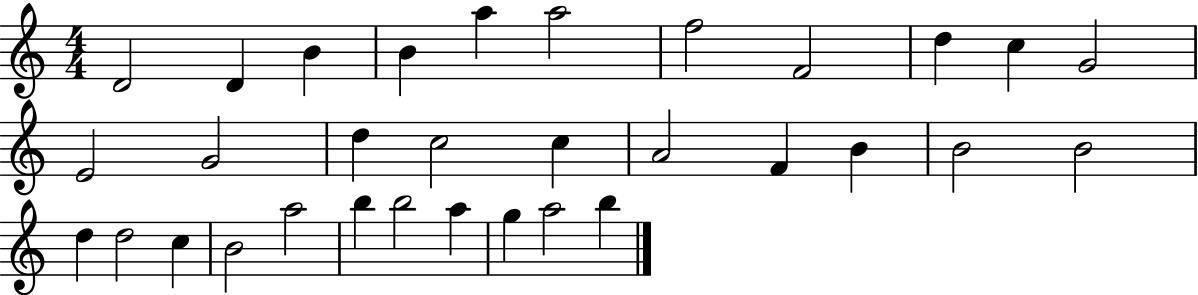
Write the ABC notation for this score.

X:1
T:
M:4/4
L:1/8
K:C
D4 D2 B2 | B2 a2 a4 | f4 F4 | d2 c2 G4 |
E4 G4 | d2 c4 c2 | A4 F2 B2 | B4 B4 |
d2 d4 c2 | B4 a4 | b2 b4 a2 | g2 a4 b2 |]